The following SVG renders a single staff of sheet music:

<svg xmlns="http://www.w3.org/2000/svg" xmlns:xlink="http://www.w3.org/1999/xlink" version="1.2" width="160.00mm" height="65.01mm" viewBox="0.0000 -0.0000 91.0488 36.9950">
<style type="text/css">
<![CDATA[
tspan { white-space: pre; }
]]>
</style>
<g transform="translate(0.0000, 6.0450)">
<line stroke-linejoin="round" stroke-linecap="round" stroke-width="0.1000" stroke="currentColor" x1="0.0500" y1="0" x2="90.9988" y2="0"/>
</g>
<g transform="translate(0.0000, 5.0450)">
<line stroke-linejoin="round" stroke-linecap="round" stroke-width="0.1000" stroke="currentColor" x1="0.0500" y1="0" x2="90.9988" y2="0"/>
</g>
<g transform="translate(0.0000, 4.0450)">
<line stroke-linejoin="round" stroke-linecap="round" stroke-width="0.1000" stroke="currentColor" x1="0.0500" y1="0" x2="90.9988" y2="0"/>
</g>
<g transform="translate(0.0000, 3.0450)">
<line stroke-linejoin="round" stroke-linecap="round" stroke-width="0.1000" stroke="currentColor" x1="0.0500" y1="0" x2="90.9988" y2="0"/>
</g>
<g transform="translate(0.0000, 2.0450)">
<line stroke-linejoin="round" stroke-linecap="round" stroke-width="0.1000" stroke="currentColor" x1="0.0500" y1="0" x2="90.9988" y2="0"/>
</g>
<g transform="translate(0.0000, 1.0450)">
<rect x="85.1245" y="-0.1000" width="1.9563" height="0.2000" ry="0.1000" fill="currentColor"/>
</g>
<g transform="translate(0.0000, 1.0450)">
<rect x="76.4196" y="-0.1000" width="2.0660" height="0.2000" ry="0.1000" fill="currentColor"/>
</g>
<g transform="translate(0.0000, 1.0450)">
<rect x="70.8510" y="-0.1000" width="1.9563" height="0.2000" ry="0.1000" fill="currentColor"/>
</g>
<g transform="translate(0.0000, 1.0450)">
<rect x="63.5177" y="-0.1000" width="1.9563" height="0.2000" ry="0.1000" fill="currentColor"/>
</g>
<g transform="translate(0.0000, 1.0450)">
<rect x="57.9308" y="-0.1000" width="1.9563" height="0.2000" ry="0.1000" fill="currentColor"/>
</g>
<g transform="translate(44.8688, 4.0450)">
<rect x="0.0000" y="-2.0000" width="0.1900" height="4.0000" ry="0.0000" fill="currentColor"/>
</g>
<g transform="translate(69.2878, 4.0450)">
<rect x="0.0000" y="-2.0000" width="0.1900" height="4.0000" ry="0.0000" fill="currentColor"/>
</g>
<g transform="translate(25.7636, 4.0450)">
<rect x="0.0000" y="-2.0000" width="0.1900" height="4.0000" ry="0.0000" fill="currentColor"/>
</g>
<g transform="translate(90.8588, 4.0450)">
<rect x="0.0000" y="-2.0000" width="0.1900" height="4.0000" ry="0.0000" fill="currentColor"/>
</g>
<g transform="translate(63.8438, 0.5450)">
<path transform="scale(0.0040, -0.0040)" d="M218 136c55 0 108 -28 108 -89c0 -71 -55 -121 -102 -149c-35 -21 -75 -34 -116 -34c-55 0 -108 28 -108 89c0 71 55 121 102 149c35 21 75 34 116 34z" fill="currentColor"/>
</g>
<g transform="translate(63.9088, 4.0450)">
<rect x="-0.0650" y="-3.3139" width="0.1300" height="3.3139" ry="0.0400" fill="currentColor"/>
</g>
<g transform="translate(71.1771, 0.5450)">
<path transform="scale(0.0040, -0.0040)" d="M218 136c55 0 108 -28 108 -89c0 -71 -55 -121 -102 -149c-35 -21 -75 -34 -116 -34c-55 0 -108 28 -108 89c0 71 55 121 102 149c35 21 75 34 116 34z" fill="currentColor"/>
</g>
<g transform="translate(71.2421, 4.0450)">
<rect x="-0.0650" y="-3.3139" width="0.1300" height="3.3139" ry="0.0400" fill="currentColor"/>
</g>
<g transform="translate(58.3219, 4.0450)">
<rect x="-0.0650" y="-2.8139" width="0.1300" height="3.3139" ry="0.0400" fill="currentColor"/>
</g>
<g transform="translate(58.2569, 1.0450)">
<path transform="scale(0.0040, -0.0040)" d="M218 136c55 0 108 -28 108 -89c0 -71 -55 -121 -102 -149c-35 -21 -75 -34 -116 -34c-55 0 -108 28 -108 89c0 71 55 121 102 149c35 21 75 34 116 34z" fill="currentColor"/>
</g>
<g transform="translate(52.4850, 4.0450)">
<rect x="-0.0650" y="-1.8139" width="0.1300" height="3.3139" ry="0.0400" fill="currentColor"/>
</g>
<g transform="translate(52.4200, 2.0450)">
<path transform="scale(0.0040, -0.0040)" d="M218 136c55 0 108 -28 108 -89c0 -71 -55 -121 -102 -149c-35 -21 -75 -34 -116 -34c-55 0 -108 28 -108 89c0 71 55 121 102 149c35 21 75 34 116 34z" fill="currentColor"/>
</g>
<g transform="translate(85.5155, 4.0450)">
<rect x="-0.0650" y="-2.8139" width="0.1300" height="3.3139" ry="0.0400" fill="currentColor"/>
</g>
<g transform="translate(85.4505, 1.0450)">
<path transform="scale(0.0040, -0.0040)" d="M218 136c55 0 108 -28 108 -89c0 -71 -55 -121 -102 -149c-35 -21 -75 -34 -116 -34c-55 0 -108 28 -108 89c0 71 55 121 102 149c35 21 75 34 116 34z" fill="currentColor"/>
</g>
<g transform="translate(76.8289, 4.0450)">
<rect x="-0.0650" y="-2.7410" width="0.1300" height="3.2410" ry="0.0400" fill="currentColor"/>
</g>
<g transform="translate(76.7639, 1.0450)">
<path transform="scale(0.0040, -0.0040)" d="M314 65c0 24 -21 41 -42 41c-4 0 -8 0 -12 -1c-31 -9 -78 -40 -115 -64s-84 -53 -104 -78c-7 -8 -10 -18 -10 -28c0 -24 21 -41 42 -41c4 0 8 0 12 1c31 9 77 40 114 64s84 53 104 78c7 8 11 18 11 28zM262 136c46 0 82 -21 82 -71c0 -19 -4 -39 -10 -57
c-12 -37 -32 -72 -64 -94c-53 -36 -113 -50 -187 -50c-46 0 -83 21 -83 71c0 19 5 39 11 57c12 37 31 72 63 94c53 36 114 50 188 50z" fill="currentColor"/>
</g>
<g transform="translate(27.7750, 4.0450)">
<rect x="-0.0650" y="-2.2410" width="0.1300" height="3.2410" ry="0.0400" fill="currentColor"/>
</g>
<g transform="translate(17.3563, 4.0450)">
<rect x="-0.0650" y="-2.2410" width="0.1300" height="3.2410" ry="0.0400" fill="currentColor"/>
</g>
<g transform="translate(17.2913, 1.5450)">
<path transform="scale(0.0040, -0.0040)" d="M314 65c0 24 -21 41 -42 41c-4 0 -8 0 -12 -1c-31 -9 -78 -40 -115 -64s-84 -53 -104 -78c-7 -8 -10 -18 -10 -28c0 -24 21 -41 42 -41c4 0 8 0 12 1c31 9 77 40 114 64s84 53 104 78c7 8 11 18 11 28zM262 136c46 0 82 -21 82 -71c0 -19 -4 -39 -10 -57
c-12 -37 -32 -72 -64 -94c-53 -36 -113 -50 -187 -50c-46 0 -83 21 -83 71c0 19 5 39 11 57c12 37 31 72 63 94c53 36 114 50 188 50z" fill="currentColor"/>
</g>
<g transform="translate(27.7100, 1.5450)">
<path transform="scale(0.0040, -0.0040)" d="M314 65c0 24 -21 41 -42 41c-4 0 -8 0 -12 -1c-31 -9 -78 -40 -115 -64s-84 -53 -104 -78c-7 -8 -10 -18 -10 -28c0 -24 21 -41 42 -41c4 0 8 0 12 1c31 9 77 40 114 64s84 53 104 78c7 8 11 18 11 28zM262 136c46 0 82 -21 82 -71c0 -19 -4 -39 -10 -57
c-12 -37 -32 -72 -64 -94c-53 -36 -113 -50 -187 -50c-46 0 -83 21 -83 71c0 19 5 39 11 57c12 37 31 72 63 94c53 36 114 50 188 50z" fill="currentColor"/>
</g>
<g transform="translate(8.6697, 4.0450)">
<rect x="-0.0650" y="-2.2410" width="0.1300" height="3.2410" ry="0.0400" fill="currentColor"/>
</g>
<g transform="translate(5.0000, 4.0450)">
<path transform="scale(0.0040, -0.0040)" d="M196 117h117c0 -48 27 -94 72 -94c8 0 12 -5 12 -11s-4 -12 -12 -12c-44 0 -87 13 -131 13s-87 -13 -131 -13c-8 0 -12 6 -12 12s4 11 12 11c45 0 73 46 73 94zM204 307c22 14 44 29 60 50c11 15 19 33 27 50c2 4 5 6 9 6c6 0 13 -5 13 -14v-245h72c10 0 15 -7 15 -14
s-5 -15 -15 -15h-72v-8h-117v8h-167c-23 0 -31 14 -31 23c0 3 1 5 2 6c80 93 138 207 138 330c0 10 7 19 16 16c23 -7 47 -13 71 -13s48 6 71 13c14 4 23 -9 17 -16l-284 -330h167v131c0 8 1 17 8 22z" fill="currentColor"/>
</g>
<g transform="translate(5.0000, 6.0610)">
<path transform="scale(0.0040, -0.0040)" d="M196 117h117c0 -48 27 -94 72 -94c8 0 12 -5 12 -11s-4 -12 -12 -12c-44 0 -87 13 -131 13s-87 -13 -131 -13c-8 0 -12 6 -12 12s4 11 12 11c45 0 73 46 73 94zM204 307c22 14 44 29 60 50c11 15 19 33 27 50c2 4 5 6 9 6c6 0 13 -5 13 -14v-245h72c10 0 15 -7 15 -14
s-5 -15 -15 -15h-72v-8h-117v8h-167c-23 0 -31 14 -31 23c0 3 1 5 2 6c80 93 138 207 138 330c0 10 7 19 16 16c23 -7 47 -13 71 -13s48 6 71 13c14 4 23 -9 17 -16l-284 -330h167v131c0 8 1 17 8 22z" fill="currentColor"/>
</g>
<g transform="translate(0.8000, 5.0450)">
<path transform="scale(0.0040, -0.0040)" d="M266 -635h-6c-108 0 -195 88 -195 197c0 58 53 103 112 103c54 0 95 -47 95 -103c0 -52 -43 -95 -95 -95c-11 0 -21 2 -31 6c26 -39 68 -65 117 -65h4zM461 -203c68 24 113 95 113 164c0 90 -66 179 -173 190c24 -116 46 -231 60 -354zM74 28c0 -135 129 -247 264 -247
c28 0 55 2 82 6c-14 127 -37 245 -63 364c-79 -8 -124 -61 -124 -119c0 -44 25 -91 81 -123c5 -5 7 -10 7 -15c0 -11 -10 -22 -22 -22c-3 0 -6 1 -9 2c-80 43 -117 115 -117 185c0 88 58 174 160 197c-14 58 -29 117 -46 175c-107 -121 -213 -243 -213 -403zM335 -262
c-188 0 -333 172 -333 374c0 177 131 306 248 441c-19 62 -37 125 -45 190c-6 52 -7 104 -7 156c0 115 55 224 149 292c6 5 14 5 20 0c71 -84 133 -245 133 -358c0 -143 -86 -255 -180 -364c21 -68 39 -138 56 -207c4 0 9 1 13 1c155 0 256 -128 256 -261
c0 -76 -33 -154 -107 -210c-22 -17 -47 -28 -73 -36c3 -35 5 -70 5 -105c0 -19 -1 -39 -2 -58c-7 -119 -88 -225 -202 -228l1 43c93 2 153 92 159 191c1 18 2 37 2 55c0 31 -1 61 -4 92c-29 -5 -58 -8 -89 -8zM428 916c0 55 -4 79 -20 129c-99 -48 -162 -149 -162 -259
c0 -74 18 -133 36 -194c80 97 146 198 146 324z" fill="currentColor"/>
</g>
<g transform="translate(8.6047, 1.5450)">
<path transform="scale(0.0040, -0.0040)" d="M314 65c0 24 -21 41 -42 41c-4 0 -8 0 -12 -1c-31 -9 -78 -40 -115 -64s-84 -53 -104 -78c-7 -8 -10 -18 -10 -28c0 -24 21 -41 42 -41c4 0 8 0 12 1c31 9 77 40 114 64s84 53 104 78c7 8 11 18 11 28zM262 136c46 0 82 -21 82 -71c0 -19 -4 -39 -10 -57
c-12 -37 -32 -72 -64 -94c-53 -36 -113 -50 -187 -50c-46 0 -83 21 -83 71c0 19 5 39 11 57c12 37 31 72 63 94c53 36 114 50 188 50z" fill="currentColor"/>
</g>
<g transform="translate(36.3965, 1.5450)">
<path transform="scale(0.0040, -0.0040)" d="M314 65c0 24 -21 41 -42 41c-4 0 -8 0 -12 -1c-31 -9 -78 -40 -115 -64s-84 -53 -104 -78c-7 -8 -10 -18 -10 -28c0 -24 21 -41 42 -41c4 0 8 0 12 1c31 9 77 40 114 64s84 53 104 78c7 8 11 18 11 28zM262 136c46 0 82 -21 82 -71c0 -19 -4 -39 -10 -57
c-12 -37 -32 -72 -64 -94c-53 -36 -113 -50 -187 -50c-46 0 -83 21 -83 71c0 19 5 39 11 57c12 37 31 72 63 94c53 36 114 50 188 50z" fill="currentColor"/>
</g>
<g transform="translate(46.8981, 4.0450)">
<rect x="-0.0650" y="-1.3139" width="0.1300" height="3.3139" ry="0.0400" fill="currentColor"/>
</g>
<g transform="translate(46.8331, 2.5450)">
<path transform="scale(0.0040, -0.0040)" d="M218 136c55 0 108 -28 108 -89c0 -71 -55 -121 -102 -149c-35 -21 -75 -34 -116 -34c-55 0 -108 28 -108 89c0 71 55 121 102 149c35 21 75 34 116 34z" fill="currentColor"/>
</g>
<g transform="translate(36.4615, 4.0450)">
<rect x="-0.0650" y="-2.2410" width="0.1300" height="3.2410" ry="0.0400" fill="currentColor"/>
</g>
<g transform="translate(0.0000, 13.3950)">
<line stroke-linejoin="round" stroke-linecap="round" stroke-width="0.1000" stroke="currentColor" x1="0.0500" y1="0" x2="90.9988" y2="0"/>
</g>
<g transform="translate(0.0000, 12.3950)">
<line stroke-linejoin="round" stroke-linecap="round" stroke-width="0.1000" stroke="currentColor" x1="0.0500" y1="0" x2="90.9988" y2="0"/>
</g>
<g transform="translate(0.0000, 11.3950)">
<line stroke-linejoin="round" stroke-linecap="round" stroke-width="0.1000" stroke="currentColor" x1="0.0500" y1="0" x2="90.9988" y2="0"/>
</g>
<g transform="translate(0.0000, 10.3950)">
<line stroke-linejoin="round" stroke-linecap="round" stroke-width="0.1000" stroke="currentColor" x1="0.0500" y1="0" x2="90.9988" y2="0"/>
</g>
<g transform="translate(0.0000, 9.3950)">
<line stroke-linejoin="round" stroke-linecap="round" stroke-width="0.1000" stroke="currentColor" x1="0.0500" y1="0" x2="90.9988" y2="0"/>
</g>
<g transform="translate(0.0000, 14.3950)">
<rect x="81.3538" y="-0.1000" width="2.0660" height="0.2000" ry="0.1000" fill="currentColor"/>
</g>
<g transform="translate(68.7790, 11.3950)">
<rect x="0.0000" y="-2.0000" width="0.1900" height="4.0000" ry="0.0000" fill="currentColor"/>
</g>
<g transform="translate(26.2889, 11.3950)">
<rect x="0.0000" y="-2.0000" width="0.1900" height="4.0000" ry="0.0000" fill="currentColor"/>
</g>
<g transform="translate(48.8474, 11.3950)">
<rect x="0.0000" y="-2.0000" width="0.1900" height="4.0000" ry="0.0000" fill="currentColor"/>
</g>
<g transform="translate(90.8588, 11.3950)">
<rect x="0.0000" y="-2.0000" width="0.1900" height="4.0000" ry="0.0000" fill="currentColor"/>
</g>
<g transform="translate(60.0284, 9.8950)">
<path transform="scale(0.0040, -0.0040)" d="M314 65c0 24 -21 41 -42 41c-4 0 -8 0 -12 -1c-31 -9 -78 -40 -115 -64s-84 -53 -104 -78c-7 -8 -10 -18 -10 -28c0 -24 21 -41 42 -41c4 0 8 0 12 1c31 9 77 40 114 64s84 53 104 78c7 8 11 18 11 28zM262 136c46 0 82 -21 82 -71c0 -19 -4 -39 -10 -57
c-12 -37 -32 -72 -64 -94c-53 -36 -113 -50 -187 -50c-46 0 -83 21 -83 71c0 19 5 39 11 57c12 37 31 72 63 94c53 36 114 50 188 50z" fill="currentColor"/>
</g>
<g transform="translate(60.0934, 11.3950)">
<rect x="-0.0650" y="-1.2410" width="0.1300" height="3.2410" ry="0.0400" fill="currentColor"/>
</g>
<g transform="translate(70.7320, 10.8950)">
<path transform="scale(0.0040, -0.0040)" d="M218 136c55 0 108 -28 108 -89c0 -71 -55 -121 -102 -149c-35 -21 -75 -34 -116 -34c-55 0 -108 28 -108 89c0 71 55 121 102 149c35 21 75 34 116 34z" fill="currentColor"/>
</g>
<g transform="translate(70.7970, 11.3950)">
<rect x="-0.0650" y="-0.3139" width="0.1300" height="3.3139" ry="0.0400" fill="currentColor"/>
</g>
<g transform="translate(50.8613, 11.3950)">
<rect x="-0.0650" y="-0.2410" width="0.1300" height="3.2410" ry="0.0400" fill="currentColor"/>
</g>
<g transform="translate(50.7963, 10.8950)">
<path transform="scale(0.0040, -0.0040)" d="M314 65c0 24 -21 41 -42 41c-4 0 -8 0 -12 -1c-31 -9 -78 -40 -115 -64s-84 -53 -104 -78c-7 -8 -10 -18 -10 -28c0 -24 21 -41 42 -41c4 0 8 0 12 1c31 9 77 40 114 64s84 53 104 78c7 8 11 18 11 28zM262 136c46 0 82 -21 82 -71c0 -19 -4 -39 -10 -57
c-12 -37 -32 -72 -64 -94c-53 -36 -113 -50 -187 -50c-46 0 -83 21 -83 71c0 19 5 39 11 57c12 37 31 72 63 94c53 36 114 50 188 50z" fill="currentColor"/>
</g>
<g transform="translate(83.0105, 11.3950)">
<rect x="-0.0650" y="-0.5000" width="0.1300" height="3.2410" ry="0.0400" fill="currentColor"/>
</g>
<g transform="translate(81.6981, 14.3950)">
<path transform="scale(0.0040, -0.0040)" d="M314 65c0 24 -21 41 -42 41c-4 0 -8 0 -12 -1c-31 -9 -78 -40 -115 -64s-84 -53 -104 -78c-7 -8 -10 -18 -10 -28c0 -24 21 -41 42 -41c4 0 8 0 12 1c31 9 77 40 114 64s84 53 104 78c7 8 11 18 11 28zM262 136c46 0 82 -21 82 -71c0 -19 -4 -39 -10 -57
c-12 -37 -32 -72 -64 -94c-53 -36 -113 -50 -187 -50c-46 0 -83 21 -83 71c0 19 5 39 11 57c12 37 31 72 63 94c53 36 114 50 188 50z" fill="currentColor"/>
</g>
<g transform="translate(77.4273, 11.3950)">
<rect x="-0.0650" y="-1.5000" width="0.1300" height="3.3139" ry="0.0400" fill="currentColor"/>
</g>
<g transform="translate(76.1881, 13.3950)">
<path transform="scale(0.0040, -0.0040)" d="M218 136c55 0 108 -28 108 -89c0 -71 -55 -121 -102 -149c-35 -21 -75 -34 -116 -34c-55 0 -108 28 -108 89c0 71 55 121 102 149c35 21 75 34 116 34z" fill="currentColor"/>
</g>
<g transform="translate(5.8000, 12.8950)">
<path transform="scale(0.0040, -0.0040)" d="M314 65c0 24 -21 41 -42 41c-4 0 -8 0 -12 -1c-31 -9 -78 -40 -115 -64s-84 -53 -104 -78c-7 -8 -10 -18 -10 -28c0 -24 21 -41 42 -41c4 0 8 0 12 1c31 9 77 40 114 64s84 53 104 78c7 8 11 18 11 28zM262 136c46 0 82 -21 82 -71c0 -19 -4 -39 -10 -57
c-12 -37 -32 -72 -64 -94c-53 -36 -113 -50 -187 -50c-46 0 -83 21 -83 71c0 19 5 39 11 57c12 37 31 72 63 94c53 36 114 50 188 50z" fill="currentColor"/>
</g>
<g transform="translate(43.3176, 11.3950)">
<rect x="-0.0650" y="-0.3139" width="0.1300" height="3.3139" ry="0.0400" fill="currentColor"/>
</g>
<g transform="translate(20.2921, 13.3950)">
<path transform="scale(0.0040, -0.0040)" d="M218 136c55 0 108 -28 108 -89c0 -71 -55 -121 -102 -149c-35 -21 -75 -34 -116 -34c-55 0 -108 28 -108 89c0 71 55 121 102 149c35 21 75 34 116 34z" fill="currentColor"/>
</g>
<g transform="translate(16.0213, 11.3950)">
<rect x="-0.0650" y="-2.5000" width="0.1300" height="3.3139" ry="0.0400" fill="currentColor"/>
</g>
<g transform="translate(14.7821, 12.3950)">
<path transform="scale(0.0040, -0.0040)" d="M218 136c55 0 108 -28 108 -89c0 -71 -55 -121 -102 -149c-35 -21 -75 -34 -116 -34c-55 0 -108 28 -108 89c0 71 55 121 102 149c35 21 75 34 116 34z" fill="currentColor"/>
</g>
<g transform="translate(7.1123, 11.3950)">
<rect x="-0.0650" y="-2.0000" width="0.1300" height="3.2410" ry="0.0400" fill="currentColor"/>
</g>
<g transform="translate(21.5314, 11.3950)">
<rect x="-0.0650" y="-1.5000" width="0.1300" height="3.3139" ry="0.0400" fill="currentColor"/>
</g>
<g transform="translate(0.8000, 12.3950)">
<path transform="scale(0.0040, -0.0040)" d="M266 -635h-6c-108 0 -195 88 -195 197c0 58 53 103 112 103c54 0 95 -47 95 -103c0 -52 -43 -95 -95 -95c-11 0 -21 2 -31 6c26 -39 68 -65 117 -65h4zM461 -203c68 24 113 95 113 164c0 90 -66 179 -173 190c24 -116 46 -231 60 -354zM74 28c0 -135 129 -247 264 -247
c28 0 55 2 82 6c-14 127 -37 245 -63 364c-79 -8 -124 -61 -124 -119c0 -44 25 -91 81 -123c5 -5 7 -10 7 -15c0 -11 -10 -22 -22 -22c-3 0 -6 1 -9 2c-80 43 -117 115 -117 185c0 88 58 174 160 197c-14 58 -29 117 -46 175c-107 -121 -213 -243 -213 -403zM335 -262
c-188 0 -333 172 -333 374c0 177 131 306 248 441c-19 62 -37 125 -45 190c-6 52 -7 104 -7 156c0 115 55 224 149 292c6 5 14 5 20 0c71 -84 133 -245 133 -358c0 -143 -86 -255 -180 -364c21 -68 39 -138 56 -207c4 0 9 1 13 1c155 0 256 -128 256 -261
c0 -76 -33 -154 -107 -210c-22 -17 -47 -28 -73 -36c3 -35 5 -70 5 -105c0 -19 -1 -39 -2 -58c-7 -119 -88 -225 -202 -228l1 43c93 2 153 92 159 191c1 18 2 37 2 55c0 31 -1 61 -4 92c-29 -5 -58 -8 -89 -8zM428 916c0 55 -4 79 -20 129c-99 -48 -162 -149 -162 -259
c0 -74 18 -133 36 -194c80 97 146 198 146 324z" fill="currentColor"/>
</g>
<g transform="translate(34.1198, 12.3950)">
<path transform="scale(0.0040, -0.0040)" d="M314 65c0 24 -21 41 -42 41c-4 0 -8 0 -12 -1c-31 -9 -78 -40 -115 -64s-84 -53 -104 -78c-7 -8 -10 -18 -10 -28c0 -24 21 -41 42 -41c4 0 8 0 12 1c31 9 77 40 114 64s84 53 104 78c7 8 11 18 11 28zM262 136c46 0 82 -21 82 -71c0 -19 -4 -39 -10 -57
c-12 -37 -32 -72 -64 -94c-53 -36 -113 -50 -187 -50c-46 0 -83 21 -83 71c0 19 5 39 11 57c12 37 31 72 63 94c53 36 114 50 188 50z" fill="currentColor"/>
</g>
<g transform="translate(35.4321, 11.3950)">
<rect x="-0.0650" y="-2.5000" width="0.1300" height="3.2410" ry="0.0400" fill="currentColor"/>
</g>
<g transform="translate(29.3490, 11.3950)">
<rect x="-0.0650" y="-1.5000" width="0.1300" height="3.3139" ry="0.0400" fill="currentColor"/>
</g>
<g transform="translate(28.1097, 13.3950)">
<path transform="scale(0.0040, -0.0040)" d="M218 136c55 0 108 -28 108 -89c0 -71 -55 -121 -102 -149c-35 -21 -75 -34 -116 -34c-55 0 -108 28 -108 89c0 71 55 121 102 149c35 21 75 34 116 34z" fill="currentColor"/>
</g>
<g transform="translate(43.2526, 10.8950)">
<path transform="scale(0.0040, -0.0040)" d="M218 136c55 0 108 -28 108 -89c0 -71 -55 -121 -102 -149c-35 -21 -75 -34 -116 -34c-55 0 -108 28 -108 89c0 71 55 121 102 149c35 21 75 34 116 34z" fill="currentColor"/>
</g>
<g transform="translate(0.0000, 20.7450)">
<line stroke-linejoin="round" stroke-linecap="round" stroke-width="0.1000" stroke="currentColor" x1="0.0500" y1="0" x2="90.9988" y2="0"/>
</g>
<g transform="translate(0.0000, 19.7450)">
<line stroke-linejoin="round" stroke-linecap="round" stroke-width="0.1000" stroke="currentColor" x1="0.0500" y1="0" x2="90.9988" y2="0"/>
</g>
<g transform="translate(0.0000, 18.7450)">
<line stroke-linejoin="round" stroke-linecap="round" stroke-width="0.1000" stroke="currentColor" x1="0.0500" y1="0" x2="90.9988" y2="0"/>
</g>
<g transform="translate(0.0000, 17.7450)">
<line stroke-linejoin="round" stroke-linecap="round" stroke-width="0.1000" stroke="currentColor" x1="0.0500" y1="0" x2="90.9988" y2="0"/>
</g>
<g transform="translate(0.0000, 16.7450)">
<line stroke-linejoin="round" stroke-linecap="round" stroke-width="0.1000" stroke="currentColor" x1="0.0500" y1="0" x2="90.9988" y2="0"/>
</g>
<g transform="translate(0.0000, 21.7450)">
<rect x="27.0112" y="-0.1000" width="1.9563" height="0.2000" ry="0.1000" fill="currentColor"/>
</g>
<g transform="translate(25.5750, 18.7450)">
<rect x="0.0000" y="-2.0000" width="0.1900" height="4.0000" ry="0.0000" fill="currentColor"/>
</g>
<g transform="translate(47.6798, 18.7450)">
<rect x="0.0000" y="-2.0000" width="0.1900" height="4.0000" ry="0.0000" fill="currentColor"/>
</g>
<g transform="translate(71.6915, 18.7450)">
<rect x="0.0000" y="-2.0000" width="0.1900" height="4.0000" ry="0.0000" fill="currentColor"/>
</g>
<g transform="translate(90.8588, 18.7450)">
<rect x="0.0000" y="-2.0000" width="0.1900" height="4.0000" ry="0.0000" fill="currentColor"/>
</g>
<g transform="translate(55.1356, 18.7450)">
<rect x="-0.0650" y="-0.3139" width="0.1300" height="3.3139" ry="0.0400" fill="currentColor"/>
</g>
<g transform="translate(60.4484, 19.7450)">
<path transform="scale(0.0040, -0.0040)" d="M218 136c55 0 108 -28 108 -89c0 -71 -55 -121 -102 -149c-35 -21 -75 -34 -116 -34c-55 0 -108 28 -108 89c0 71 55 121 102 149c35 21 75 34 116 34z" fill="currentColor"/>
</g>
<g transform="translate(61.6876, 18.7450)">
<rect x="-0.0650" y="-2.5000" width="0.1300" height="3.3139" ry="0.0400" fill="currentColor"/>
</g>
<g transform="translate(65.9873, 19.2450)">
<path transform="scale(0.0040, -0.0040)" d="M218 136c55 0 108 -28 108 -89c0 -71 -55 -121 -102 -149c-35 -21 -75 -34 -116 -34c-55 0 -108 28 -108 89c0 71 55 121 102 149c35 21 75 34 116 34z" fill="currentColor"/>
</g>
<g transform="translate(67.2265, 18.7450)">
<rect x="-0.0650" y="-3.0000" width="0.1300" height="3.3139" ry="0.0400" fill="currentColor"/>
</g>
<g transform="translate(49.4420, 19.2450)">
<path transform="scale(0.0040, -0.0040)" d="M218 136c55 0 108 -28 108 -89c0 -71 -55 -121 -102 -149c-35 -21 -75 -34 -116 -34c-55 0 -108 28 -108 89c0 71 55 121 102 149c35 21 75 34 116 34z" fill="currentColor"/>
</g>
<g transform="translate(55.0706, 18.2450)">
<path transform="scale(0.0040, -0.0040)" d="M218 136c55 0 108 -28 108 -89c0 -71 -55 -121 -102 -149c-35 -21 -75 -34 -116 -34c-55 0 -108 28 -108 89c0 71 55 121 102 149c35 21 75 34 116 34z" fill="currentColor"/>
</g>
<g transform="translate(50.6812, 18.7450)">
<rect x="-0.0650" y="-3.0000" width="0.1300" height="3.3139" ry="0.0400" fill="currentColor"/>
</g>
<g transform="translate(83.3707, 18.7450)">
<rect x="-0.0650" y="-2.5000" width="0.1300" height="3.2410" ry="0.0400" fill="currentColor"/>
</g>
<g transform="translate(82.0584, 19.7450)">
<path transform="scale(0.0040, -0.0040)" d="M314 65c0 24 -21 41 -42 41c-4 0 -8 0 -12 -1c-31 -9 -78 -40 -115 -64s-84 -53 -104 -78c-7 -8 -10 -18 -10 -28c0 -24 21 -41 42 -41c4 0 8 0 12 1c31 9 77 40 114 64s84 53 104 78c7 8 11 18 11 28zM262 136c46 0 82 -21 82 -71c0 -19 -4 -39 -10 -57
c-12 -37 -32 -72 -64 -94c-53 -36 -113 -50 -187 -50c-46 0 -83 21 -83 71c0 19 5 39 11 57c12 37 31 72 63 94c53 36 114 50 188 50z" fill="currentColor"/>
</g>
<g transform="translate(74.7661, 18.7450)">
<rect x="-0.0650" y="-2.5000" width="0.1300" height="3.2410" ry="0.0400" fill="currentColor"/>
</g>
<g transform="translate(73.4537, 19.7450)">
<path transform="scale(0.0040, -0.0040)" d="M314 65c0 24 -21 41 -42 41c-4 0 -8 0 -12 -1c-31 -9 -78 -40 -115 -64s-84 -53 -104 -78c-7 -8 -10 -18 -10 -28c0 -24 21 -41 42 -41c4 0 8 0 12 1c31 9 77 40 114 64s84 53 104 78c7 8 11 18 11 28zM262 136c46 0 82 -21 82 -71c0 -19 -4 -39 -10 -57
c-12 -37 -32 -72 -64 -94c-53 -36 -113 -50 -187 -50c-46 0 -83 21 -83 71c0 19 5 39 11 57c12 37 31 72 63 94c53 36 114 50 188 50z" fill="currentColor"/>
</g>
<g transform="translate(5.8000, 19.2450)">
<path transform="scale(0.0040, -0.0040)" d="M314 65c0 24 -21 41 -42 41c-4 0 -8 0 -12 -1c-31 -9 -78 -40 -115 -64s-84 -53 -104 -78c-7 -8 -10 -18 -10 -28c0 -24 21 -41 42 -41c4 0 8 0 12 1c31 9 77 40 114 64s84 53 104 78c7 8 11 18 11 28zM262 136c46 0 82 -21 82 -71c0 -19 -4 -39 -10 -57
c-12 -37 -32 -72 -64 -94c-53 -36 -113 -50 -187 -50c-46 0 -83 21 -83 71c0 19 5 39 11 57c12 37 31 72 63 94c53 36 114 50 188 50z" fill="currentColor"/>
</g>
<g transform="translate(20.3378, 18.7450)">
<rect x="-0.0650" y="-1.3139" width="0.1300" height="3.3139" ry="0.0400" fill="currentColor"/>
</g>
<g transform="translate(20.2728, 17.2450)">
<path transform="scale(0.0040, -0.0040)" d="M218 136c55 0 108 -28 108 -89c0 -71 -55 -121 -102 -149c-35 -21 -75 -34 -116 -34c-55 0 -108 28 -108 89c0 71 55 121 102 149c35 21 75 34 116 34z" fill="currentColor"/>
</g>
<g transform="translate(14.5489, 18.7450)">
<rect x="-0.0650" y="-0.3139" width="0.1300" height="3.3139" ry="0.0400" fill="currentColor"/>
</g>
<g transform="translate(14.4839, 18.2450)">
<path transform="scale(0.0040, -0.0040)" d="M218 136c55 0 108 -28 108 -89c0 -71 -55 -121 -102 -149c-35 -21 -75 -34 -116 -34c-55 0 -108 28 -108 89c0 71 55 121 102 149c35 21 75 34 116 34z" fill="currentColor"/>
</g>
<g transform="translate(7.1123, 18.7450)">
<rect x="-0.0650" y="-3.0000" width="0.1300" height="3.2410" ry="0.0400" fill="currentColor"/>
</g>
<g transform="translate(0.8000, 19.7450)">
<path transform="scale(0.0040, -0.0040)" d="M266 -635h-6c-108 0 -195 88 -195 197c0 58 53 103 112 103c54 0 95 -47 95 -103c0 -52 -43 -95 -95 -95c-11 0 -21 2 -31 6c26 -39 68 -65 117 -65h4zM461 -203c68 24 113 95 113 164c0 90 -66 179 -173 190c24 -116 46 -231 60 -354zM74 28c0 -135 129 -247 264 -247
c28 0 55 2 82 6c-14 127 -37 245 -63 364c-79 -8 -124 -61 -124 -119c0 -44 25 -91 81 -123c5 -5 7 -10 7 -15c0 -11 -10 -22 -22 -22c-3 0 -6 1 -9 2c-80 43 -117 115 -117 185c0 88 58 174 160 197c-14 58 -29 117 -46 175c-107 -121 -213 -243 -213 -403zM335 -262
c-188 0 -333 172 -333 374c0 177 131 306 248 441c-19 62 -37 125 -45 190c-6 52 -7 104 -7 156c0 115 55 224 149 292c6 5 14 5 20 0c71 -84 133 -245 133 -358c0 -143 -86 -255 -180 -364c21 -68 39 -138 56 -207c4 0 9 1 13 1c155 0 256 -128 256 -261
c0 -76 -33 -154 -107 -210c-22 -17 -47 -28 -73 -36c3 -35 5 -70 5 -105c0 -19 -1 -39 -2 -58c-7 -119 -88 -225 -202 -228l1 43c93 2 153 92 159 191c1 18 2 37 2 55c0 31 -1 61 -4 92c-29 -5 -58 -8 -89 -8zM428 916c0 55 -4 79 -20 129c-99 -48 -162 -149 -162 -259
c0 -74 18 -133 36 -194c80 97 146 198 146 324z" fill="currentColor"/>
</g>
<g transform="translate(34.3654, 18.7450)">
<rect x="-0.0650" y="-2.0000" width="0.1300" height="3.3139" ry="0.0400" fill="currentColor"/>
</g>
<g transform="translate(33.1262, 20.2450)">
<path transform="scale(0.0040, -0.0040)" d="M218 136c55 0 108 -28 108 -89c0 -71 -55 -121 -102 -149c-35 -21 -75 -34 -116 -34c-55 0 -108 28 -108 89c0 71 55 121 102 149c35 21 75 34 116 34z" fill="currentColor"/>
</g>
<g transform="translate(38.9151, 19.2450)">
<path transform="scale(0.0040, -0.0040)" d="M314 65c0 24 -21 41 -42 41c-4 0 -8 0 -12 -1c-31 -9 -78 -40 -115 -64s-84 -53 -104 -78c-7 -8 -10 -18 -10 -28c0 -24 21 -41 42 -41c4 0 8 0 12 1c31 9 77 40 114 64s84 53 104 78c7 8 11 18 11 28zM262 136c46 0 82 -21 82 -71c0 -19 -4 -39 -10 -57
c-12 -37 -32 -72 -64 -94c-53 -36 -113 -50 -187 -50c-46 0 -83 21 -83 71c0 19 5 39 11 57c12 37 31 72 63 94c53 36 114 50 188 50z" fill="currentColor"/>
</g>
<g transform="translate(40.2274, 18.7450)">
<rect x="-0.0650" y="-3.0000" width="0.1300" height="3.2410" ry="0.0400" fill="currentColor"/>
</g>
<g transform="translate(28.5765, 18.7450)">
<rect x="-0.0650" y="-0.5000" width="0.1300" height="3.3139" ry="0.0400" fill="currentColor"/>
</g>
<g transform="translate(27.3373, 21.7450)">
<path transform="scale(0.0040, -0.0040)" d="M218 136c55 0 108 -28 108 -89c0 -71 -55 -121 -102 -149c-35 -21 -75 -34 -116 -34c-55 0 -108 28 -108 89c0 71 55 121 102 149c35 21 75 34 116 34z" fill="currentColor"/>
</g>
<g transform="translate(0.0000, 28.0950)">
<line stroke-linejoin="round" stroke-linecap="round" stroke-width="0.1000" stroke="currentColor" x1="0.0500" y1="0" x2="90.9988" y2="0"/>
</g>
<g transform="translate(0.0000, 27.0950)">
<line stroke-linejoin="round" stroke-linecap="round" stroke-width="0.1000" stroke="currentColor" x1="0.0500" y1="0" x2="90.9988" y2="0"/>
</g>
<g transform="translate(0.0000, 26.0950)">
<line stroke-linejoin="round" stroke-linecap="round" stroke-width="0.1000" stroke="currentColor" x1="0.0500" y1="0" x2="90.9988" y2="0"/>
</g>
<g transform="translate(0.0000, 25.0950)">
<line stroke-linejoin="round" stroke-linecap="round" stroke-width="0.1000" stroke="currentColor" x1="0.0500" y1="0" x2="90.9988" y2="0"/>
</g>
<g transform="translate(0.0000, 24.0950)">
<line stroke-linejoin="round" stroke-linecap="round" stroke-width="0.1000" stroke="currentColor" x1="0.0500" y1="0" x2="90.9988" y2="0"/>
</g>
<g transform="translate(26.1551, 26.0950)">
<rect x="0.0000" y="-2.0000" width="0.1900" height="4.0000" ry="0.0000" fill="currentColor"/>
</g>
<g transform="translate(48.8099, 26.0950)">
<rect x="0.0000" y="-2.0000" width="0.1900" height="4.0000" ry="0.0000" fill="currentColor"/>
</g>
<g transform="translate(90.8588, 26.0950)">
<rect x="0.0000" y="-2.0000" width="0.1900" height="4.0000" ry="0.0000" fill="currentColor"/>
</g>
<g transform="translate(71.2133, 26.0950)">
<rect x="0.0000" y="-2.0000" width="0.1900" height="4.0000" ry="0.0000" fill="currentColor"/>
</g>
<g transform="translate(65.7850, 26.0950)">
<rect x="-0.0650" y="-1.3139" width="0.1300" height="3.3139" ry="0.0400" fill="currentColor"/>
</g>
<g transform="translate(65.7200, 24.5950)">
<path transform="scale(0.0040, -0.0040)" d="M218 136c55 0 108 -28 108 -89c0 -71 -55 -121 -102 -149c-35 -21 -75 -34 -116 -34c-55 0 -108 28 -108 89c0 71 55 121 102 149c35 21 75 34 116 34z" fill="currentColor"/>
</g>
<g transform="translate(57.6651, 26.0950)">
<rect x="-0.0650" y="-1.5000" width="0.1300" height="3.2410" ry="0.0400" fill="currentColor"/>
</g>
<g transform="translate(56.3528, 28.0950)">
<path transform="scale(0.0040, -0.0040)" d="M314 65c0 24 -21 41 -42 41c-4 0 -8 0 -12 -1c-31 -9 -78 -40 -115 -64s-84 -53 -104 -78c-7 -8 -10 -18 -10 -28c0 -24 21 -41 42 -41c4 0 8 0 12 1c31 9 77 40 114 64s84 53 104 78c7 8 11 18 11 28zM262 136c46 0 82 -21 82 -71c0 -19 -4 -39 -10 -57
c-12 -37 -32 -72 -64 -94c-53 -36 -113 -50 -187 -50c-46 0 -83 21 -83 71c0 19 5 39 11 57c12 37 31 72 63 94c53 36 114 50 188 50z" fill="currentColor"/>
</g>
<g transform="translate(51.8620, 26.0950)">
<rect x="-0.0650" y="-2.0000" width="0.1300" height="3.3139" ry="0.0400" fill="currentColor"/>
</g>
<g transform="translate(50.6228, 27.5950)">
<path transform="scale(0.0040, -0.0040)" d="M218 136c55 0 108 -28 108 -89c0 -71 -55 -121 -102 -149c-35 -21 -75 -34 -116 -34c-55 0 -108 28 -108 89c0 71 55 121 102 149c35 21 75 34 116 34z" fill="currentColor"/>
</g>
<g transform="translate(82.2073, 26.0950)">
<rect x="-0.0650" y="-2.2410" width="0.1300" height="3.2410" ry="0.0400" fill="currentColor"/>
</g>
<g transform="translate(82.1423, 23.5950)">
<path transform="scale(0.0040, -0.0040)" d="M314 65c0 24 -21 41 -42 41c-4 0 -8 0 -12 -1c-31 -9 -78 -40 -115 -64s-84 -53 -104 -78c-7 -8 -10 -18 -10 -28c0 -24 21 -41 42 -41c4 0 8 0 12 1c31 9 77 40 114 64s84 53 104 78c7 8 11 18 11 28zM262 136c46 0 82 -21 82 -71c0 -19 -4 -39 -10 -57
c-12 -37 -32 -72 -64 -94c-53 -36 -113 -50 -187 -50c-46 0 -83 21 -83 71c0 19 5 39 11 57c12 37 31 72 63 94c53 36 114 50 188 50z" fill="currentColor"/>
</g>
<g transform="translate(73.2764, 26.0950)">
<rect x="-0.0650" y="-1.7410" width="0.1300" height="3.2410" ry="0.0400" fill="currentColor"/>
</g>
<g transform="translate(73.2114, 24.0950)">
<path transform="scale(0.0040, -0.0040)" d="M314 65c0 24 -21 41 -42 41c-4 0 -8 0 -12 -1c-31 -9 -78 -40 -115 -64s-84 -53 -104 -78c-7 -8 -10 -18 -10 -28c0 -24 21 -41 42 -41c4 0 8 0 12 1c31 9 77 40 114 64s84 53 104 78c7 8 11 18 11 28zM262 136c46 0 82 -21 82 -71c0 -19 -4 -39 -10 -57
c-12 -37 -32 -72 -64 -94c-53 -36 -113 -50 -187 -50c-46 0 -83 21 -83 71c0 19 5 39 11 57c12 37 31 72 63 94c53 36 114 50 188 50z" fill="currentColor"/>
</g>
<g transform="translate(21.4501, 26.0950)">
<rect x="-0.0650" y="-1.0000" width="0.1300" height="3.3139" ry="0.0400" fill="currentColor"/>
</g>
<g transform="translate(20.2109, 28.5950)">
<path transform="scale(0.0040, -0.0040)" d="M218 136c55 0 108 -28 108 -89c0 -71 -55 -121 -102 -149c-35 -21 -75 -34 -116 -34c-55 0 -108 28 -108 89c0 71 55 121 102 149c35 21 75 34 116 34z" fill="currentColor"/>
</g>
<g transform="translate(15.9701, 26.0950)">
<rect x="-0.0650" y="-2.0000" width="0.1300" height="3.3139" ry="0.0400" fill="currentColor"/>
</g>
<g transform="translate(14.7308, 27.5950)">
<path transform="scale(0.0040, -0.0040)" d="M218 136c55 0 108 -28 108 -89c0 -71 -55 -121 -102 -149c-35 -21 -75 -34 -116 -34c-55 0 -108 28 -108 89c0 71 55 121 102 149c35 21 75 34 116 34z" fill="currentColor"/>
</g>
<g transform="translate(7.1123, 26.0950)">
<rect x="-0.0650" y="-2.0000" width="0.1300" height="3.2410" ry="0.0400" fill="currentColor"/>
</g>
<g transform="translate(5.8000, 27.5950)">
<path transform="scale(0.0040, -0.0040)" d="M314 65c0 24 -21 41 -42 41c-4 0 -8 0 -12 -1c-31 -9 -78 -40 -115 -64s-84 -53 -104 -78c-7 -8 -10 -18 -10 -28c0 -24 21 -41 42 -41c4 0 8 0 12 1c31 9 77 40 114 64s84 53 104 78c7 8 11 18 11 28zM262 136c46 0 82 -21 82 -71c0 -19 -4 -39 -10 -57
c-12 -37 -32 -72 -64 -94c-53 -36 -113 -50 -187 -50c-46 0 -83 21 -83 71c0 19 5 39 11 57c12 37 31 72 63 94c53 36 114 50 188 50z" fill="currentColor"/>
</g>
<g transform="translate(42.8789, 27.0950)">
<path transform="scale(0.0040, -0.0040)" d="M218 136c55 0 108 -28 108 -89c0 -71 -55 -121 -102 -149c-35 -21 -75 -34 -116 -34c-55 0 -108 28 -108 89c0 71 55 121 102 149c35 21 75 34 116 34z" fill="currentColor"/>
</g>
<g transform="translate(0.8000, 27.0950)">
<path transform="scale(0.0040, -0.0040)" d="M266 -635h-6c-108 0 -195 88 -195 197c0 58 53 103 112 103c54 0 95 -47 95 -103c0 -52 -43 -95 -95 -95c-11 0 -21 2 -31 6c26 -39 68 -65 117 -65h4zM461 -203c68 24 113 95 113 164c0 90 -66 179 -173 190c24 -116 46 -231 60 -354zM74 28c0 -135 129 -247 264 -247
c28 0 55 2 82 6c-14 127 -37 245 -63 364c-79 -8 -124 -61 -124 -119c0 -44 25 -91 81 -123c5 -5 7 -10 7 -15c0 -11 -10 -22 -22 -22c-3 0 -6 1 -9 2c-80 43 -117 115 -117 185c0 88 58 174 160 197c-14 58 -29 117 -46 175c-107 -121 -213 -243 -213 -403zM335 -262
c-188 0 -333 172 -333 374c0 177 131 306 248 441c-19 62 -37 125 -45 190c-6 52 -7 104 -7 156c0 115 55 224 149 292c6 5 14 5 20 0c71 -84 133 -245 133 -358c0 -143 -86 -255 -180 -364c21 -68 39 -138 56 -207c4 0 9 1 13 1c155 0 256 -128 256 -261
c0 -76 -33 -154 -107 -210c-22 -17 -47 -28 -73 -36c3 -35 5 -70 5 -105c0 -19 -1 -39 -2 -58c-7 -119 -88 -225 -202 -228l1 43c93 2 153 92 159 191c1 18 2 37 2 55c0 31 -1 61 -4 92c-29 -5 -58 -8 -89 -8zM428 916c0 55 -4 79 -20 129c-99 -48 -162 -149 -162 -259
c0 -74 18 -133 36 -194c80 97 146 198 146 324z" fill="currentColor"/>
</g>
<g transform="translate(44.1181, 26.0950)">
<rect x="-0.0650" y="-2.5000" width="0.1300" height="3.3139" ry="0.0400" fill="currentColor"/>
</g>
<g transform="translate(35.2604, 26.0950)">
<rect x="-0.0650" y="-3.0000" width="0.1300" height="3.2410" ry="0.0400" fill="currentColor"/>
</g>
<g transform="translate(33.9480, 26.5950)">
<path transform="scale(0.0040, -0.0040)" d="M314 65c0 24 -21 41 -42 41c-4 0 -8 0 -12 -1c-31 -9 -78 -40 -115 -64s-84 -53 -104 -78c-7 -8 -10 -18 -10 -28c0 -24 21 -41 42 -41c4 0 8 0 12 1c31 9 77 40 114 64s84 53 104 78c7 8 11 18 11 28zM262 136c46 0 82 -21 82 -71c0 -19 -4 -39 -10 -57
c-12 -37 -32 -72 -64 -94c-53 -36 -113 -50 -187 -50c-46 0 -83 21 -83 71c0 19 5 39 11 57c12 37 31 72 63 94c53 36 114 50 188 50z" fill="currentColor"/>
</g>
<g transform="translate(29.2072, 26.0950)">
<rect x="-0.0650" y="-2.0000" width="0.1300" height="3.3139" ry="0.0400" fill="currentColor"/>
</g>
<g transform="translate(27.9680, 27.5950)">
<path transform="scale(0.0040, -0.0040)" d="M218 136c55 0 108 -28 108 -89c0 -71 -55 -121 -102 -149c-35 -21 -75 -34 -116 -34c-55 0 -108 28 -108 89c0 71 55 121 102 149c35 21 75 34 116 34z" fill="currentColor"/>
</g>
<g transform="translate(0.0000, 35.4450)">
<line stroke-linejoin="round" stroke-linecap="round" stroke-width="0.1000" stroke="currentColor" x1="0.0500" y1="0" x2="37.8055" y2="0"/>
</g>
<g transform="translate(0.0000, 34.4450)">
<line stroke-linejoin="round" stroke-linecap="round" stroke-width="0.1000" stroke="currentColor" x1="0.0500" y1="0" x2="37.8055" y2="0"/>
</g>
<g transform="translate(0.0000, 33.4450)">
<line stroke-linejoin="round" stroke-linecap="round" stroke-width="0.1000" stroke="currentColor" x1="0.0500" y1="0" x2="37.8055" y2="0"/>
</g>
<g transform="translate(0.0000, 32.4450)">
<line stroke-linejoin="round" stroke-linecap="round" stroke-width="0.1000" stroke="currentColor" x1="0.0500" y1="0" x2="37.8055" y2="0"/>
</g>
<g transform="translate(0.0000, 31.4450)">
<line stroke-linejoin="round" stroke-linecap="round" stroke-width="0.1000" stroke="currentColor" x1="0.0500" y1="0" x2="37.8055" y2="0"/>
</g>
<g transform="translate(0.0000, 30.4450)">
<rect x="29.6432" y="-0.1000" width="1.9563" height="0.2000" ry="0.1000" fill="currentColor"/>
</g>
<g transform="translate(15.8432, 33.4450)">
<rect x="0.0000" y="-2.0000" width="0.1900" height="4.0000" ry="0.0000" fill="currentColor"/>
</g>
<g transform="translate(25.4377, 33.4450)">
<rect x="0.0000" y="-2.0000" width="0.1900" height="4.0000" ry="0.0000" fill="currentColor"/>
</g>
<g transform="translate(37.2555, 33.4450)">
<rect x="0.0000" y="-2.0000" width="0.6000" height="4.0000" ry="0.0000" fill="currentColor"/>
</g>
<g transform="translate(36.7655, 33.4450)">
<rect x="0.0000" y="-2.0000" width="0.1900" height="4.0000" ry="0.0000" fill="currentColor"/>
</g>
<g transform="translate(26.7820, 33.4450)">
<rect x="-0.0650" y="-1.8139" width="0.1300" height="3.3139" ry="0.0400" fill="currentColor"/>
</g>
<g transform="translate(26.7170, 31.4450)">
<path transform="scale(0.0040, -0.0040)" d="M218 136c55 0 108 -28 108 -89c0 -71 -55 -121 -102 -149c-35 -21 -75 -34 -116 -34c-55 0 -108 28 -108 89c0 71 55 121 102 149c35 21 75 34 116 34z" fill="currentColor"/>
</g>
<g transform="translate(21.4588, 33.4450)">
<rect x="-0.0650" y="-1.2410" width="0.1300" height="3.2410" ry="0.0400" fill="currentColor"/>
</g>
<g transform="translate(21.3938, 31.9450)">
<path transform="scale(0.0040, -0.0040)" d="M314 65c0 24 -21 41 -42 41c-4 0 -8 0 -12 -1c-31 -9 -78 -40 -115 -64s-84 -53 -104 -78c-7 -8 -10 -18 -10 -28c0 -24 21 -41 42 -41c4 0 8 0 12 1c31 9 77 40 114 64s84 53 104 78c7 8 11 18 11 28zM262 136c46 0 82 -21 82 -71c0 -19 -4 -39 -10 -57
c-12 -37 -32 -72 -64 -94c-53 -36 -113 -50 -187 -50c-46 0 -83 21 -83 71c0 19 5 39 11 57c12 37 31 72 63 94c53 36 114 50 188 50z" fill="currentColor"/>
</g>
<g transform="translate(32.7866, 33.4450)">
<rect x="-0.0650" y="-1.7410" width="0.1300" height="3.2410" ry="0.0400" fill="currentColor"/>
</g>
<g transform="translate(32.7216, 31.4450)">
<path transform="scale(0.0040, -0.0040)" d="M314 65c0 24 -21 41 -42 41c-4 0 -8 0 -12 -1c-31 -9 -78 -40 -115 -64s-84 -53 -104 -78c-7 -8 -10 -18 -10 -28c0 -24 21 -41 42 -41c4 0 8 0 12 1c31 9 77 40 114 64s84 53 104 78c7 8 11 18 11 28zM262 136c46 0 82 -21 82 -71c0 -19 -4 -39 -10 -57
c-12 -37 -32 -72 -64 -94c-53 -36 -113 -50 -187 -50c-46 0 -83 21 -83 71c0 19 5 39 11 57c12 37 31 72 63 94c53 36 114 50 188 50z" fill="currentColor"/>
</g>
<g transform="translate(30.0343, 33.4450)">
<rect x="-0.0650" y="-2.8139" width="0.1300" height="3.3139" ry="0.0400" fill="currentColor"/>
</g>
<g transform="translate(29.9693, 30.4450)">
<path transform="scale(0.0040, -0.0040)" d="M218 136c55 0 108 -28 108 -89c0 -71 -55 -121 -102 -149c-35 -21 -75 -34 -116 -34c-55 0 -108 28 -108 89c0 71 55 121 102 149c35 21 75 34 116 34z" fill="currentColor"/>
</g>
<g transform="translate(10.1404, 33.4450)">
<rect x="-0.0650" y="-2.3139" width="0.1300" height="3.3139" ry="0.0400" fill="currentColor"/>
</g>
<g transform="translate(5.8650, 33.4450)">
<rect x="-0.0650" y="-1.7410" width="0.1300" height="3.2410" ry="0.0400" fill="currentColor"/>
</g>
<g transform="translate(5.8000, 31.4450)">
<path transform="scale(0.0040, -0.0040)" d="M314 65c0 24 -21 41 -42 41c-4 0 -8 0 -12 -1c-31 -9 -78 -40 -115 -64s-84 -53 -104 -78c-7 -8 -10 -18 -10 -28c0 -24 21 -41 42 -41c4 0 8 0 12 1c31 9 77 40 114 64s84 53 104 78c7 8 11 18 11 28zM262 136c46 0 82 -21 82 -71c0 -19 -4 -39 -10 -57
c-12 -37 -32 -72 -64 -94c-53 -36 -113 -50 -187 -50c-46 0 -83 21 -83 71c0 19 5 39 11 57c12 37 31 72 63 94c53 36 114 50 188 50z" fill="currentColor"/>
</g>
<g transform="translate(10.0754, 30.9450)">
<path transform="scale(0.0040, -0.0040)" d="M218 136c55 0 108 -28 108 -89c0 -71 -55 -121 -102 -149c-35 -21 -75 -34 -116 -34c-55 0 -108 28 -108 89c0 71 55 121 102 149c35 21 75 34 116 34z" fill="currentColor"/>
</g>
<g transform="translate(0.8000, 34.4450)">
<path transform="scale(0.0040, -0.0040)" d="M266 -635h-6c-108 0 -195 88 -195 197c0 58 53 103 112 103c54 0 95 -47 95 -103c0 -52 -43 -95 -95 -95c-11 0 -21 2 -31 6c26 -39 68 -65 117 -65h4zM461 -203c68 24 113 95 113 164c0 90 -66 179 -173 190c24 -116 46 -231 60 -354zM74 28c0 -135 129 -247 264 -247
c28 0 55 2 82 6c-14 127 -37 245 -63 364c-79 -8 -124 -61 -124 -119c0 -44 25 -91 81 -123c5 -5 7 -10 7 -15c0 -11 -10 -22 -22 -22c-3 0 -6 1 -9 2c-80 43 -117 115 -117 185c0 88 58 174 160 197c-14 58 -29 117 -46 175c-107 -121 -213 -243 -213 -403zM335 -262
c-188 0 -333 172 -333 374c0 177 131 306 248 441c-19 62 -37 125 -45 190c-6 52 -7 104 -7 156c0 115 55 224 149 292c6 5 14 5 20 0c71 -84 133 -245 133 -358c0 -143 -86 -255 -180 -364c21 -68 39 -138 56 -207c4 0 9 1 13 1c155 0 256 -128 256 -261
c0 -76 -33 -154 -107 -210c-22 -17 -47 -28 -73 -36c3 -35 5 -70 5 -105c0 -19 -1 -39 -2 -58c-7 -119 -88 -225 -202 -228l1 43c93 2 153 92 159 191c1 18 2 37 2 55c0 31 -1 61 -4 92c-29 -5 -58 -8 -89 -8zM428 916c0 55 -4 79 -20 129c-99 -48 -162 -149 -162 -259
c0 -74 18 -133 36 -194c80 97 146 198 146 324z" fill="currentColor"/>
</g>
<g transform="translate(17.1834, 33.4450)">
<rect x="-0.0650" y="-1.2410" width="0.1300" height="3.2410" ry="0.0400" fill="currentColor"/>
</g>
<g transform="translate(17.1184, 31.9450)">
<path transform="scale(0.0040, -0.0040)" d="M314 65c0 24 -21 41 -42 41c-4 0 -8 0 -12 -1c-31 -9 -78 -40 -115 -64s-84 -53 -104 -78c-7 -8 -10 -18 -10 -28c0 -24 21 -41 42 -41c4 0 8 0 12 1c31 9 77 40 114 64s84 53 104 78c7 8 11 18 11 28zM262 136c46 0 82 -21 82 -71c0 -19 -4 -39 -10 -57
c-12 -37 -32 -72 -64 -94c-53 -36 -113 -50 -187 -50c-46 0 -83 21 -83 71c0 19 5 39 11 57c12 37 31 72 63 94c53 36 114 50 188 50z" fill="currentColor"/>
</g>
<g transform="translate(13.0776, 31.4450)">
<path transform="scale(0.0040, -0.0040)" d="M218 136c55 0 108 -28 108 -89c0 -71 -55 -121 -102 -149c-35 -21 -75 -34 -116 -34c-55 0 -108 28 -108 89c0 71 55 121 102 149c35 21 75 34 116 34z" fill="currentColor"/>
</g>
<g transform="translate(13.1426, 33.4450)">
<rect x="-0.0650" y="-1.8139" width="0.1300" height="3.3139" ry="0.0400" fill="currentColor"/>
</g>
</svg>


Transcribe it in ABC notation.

X:1
T:
M:4/4
L:1/8
K:C
g4 g4 | g4 g4 | e2 f2 a2 b2 | b2 a4 a2 |
F4 G2 E2 | E2 G4 c2 | c4 e4 | c2 E2 C4 |
A4 c2 e2 | C2 F2 A4 | A2 c2 G2 A2 | G4 G4 |
F4 F2 D2 | F2 A4 G2 | F2 E4 e2 | f4 g4 |
f4 g2 f2 | e4 e4 | f2 a2 f4 |]